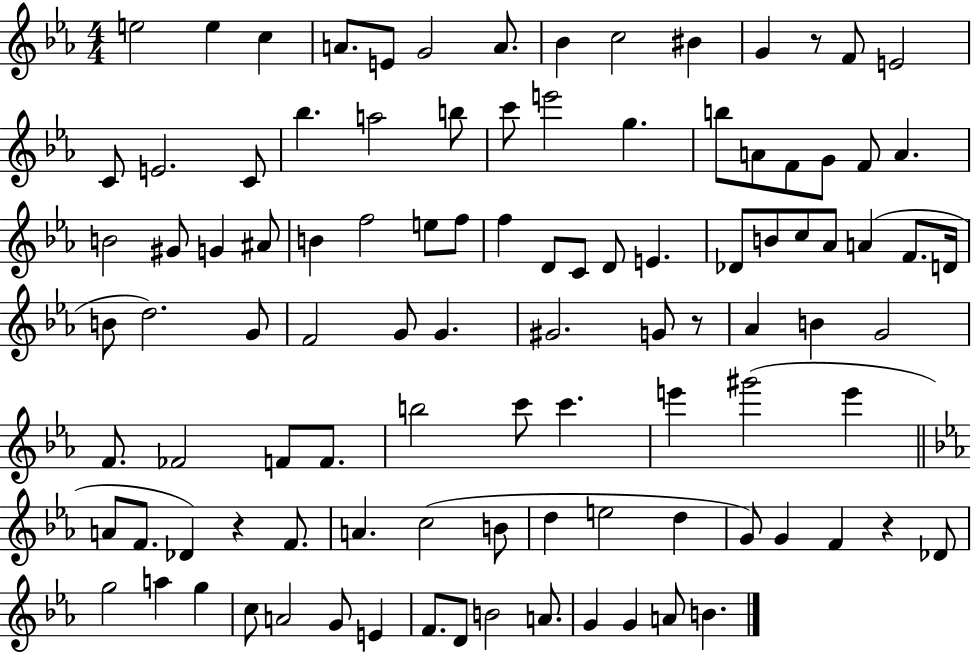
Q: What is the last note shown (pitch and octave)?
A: B4